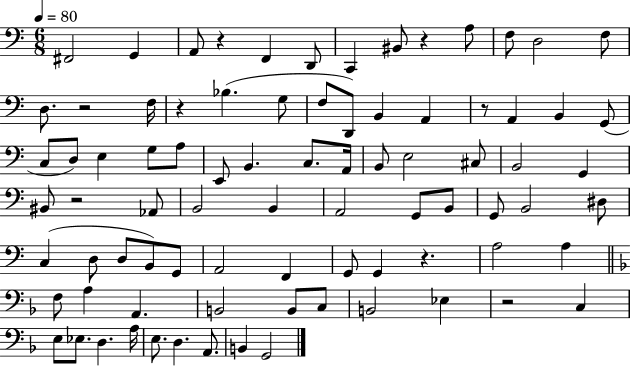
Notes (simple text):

F#2/h G2/q A2/e R/q F2/q D2/e C2/q B#2/e R/q A3/e F3/e D3/h F3/e D3/e. R/h F3/s R/q Bb3/q. G3/e F3/e D2/e B2/q A2/q R/e A2/q B2/q G2/e C3/e D3/e E3/q G3/e A3/e E2/e B2/q. C3/e. A2/s B2/e E3/h C#3/e B2/h G2/q B#2/e R/h Ab2/e B2/h B2/q A2/h G2/e B2/e G2/e B2/h D#3/e C3/q D3/e D3/e B2/e G2/e A2/h F2/q G2/e G2/q R/q. A3/h A3/q F3/e A3/q A2/q. B2/h B2/e C3/e B2/h Eb3/q R/h C3/q E3/e Eb3/e. D3/q. A3/s E3/e. D3/q. A2/e. B2/q G2/h